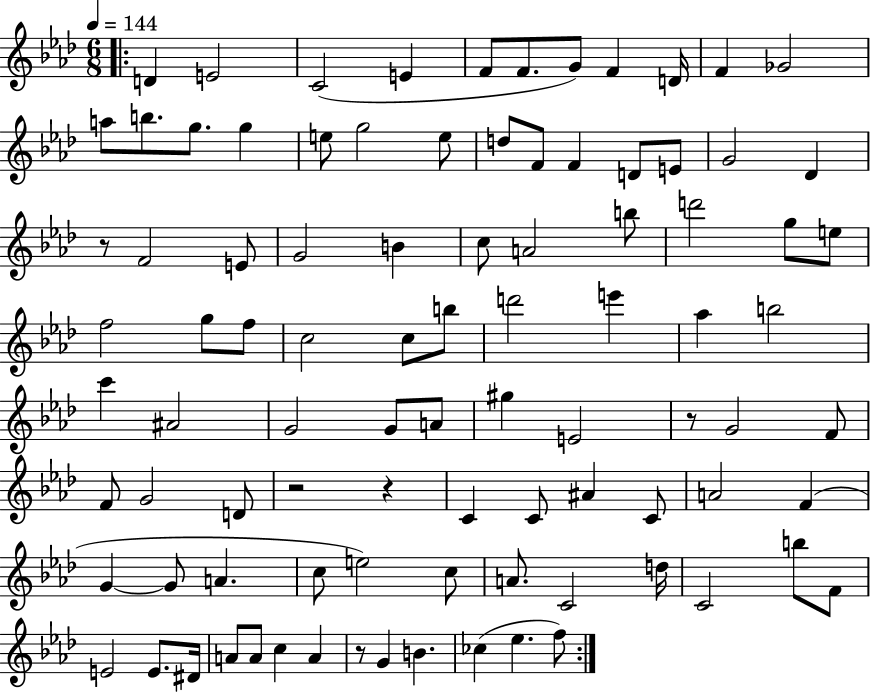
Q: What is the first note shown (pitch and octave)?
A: D4